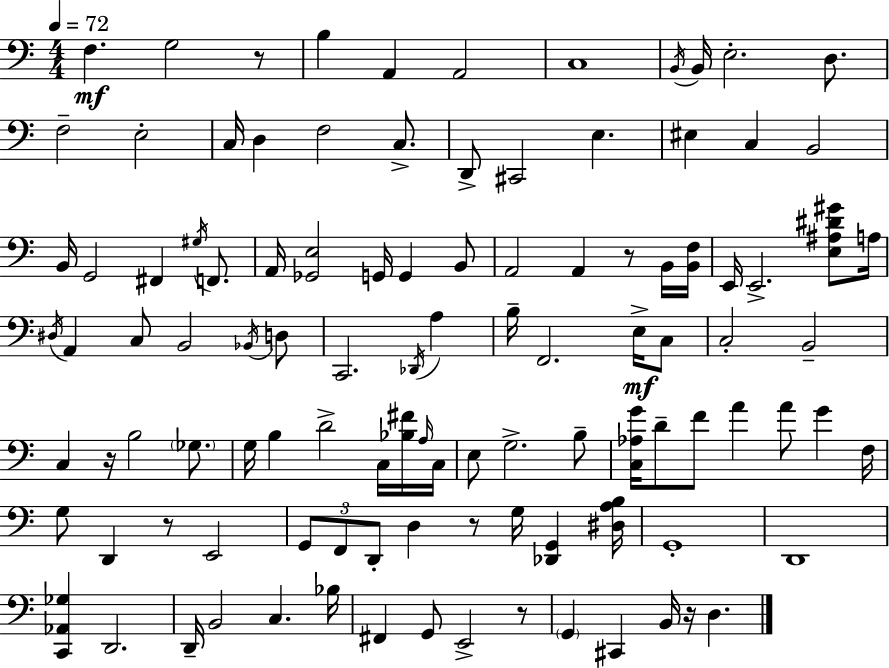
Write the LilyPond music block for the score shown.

{
  \clef bass
  \numericTimeSignature
  \time 4/4
  \key a \minor
  \tempo 4 = 72
  f4.\mf g2 r8 | b4 a,4 a,2 | c1 | \acciaccatura { b,16 } b,16 e2.-. d8. | \break f2-- e2-. | c16 d4 f2 c8.-> | d,8-> cis,2 e4. | eis4 c4 b,2 | \break b,16 g,2 fis,4 \acciaccatura { gis16 } f,8. | a,16 <ges, e>2 g,16 g,4 b,8 | a,2 a,4 r8 b,16 <b, f>16 | e,16 e,2.-> <e ais dis' gis'>8 a16 | \break \acciaccatura { dis16 } a,4 c8 b,2 \acciaccatura { bes,16 } d8 | c,2. \acciaccatura { des,16 } a4 | b16-- f,2. e16->\mf c8 | c2-. b,2-- | \break c4 r16 b2 \parenthesize ges8. | g16 b4 d'2-> c16 <bes fis'>16 \grace { a16 } c16 | e8 g2.-> b8-- | <c aes g'>16 d'8-- f'8 a'4 a'8 g'4 f16 | \break g8 d,4 r8 e,2 | \tuplet 3/2 { g,8 f,8 d,8-. } d4 r8 g16 <des, g,>4 <dis a b>16 | g,1-. | d,1 | \break <c, aes, ges>4 d,2. | d,16-- b,2 c4. bes16 | fis,4 g,8 e,2-> r8 | \parenthesize g,4 cis,4 b,16 r16 d4. | \break \bar "|."
}